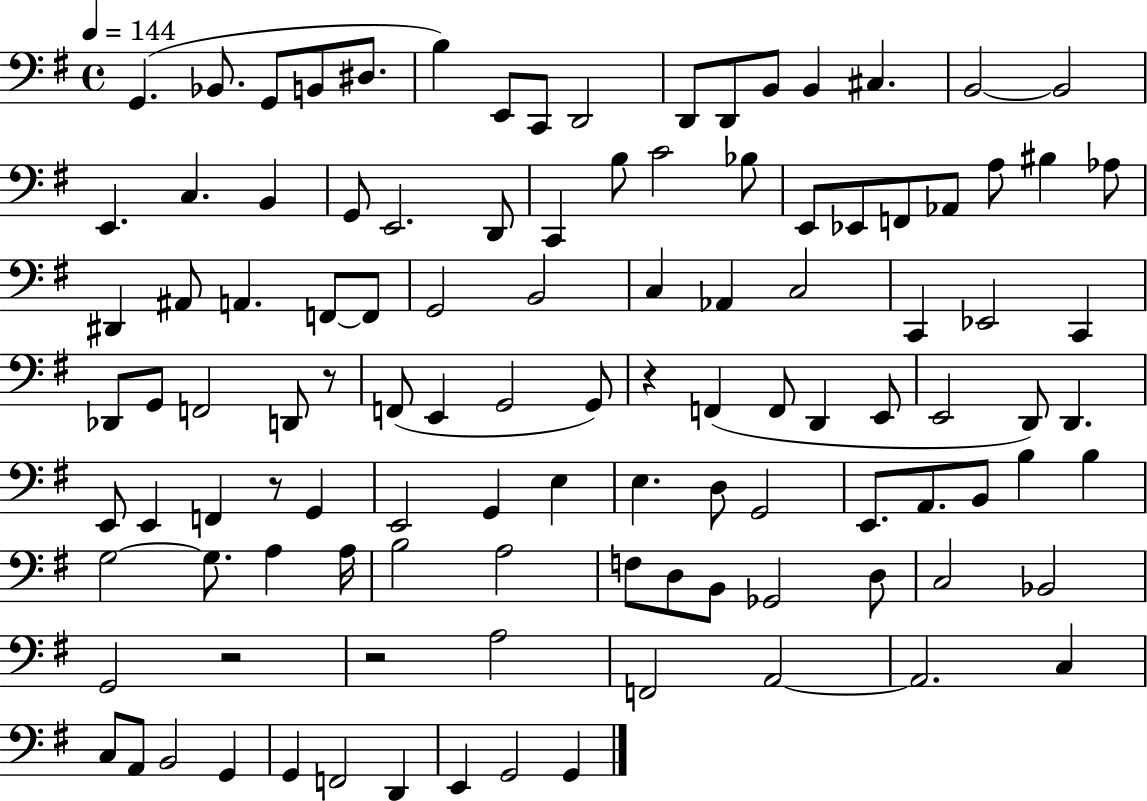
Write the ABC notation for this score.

X:1
T:
M:C
L:1/8
Q:1/4=144
K:G clef=bass
(G,,3 _B,,3/2 G,, =B,, ^D,3/2 | B,2) E,, C,, D,,4 | D,, D,, B,, B,,2 ^C,3 | B,,4- B,,4 |
E,,3 C,3 B,,2 | G,, E,,6 D,, | C,,2 B, C4 _B, | E,, _E,, =F,, _A,, =A, ^B,2 _A, |
^D,,2 ^A,, =A,,3 =F,,- =F,, | G,,4 B,,4 | C,2 _A,,2 C,4 | C,,2 _E,,4 C,,2 |
_D,, G,, =F,,4 =D,, z | (=F,, E,,2 G,,4 G,,) | z2 (=F,,2 =F,, D,,2 E,, | E,,4 D,,) D,,3 |
E,, E,,2 =F,,2 z G,,2 | E,,4 G,,2 E,2 | E,3 D, G,,4 | E,,3/2 A,,3/2 B,, B,2 B,2 |
G,4- G,3/2 A,2 A,/2 | B,4 A,4 | =F, D, B,, _G,,4 D, | C,4 _B,,4 |
G,,4 z4 | z4 A,4 | =F,,4 A,,4- | A,,6 C,2 |
C, A,, B,,4 G,,2 | G,,2 =F,,4 D,,2 | E,,2 G,,4 G,,2 |]